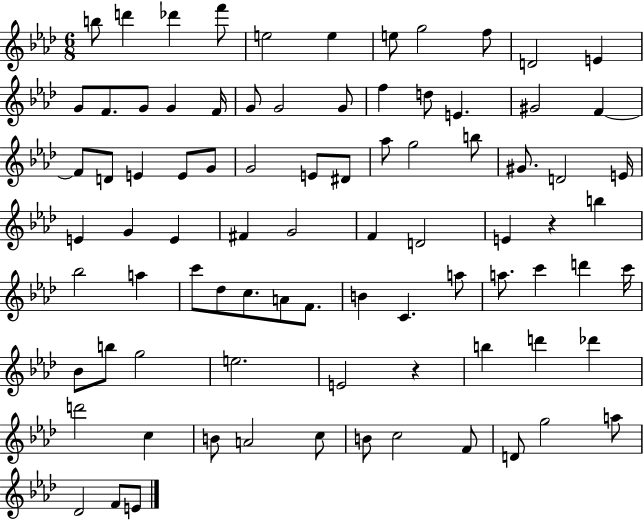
X:1
T:
M:6/8
L:1/8
K:Ab
=b =d'2 _d'2 f' | =e4 =e2 | =e g4 f | =D4 =E2 |
G F3/2 G G2 F/2 | G G4 G | f2 =d =E3 | ^G4 F2- |
F =D =E2 =E G | G4 =E ^D | a g4 =b | ^G3/2 =D4 =E/2 |
=E2 G2 =E2 | ^F2 G4 | F2 =D4 | =E2 z2 =b2 |
b4 =a2 | c' d c3/2 =A F3/2 | =B2 C3 =a | =a3/2 c'2 =d'2 c'/2 |
B =b g4 | =e6 | =E4 z2 | =b2 =d'2 _d'2 |
=d'4 c2 | =B =A4 c | =B c4 F | =D g4 =a |
D4 F =E |]